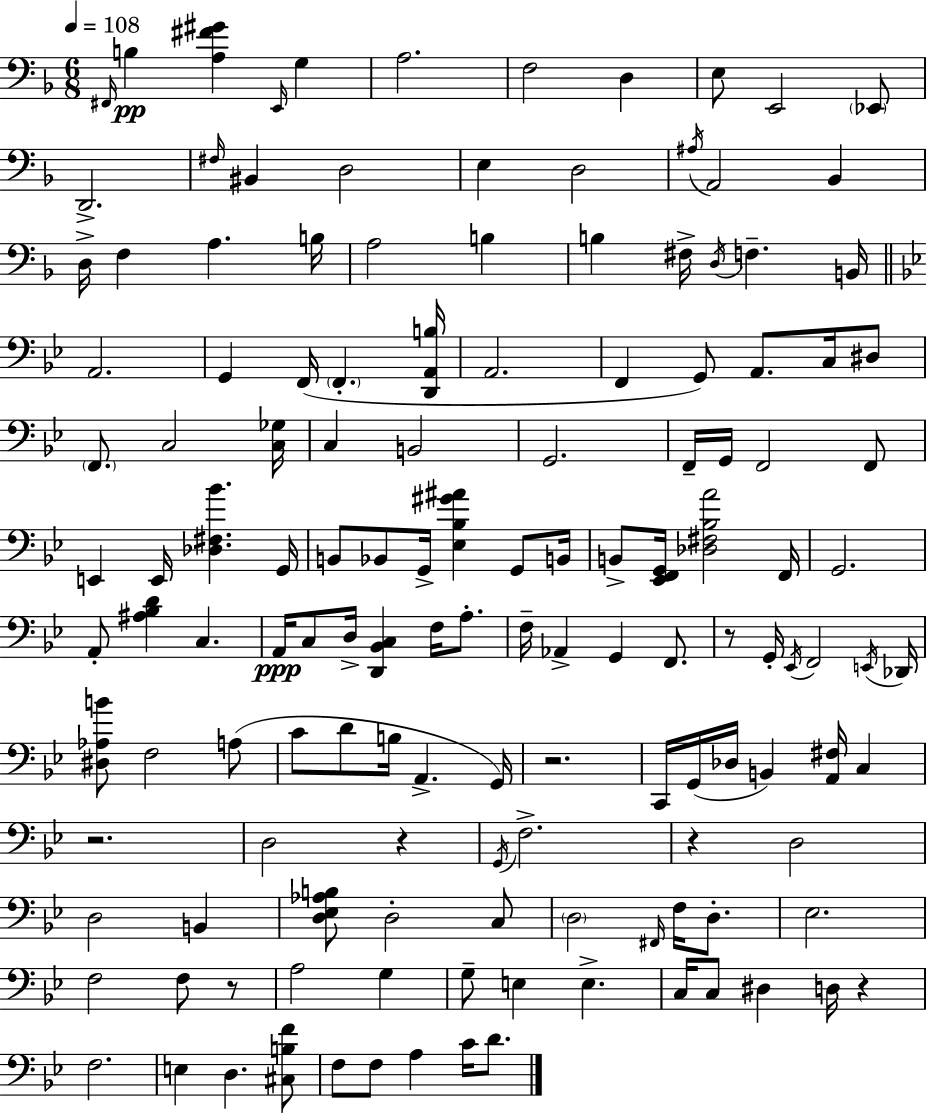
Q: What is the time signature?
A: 6/8